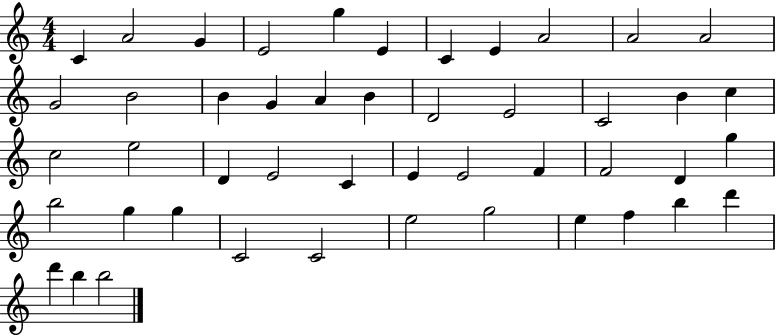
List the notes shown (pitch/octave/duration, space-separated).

C4/q A4/h G4/q E4/h G5/q E4/q C4/q E4/q A4/h A4/h A4/h G4/h B4/h B4/q G4/q A4/q B4/q D4/h E4/h C4/h B4/q C5/q C5/h E5/h D4/q E4/h C4/q E4/q E4/h F4/q F4/h D4/q G5/q B5/h G5/q G5/q C4/h C4/h E5/h G5/h E5/q F5/q B5/q D6/q D6/q B5/q B5/h